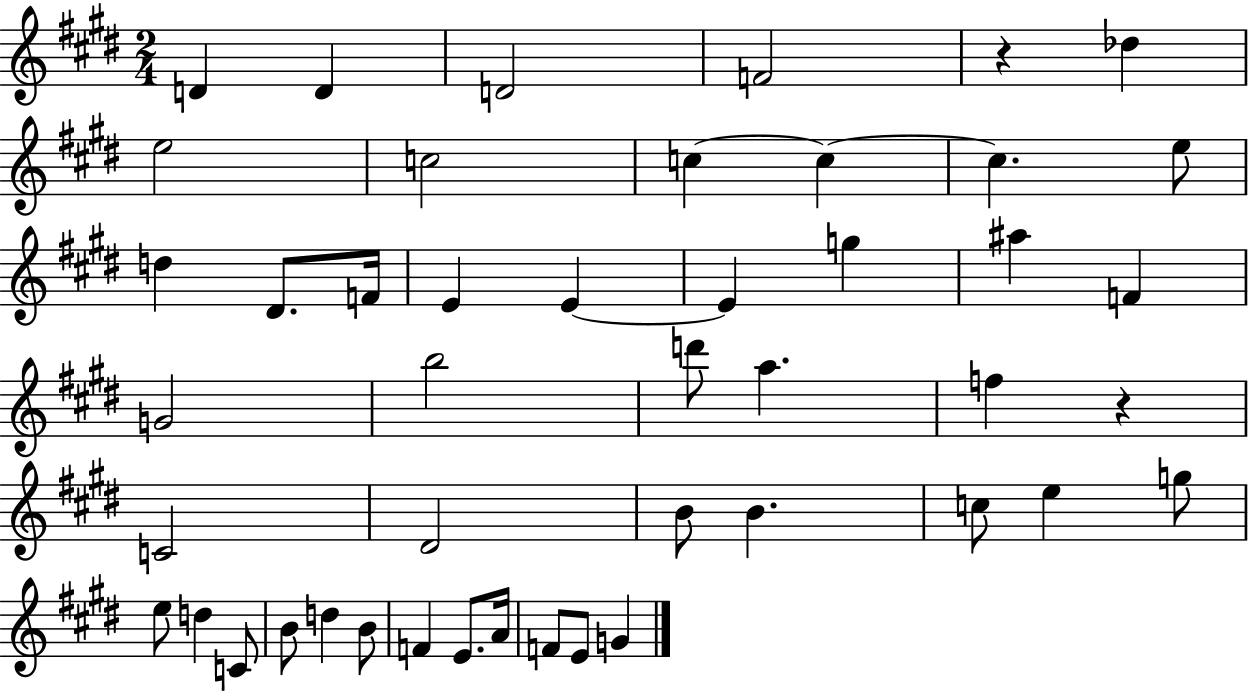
{
  \clef treble
  \numericTimeSignature
  \time 2/4
  \key e \major
  d'4 d'4 | d'2 | f'2 | r4 des''4 | \break e''2 | c''2 | c''4~ c''4~ | c''4. e''8 | \break d''4 dis'8. f'16 | e'4 e'4~ | e'4 g''4 | ais''4 f'4 | \break g'2 | b''2 | d'''8 a''4. | f''4 r4 | \break c'2 | dis'2 | b'8 b'4. | c''8 e''4 g''8 | \break e''8 d''4 c'8 | b'8 d''4 b'8 | f'4 e'8. a'16 | f'8 e'8 g'4 | \break \bar "|."
}